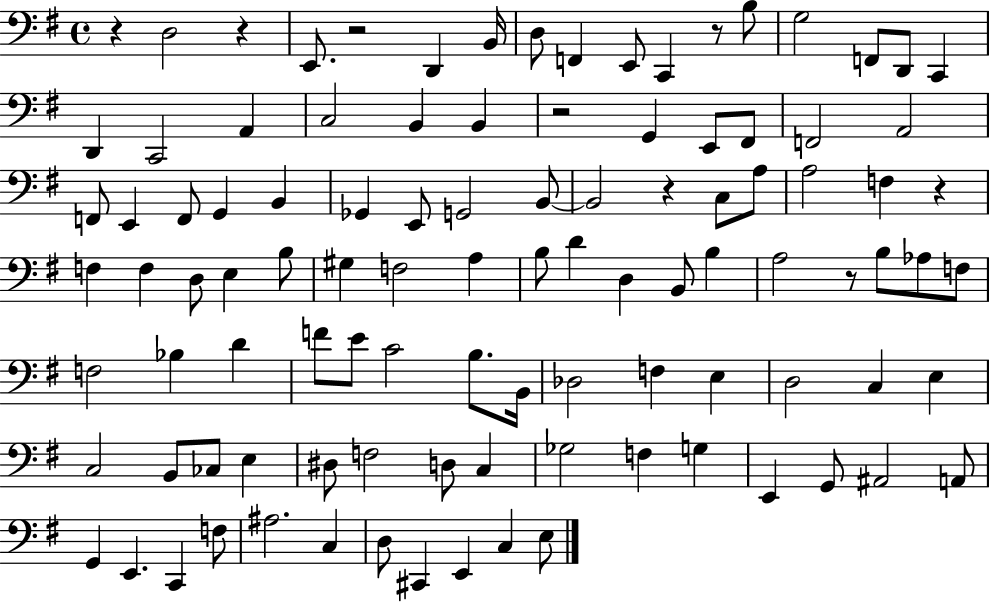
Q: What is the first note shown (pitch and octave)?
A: D3